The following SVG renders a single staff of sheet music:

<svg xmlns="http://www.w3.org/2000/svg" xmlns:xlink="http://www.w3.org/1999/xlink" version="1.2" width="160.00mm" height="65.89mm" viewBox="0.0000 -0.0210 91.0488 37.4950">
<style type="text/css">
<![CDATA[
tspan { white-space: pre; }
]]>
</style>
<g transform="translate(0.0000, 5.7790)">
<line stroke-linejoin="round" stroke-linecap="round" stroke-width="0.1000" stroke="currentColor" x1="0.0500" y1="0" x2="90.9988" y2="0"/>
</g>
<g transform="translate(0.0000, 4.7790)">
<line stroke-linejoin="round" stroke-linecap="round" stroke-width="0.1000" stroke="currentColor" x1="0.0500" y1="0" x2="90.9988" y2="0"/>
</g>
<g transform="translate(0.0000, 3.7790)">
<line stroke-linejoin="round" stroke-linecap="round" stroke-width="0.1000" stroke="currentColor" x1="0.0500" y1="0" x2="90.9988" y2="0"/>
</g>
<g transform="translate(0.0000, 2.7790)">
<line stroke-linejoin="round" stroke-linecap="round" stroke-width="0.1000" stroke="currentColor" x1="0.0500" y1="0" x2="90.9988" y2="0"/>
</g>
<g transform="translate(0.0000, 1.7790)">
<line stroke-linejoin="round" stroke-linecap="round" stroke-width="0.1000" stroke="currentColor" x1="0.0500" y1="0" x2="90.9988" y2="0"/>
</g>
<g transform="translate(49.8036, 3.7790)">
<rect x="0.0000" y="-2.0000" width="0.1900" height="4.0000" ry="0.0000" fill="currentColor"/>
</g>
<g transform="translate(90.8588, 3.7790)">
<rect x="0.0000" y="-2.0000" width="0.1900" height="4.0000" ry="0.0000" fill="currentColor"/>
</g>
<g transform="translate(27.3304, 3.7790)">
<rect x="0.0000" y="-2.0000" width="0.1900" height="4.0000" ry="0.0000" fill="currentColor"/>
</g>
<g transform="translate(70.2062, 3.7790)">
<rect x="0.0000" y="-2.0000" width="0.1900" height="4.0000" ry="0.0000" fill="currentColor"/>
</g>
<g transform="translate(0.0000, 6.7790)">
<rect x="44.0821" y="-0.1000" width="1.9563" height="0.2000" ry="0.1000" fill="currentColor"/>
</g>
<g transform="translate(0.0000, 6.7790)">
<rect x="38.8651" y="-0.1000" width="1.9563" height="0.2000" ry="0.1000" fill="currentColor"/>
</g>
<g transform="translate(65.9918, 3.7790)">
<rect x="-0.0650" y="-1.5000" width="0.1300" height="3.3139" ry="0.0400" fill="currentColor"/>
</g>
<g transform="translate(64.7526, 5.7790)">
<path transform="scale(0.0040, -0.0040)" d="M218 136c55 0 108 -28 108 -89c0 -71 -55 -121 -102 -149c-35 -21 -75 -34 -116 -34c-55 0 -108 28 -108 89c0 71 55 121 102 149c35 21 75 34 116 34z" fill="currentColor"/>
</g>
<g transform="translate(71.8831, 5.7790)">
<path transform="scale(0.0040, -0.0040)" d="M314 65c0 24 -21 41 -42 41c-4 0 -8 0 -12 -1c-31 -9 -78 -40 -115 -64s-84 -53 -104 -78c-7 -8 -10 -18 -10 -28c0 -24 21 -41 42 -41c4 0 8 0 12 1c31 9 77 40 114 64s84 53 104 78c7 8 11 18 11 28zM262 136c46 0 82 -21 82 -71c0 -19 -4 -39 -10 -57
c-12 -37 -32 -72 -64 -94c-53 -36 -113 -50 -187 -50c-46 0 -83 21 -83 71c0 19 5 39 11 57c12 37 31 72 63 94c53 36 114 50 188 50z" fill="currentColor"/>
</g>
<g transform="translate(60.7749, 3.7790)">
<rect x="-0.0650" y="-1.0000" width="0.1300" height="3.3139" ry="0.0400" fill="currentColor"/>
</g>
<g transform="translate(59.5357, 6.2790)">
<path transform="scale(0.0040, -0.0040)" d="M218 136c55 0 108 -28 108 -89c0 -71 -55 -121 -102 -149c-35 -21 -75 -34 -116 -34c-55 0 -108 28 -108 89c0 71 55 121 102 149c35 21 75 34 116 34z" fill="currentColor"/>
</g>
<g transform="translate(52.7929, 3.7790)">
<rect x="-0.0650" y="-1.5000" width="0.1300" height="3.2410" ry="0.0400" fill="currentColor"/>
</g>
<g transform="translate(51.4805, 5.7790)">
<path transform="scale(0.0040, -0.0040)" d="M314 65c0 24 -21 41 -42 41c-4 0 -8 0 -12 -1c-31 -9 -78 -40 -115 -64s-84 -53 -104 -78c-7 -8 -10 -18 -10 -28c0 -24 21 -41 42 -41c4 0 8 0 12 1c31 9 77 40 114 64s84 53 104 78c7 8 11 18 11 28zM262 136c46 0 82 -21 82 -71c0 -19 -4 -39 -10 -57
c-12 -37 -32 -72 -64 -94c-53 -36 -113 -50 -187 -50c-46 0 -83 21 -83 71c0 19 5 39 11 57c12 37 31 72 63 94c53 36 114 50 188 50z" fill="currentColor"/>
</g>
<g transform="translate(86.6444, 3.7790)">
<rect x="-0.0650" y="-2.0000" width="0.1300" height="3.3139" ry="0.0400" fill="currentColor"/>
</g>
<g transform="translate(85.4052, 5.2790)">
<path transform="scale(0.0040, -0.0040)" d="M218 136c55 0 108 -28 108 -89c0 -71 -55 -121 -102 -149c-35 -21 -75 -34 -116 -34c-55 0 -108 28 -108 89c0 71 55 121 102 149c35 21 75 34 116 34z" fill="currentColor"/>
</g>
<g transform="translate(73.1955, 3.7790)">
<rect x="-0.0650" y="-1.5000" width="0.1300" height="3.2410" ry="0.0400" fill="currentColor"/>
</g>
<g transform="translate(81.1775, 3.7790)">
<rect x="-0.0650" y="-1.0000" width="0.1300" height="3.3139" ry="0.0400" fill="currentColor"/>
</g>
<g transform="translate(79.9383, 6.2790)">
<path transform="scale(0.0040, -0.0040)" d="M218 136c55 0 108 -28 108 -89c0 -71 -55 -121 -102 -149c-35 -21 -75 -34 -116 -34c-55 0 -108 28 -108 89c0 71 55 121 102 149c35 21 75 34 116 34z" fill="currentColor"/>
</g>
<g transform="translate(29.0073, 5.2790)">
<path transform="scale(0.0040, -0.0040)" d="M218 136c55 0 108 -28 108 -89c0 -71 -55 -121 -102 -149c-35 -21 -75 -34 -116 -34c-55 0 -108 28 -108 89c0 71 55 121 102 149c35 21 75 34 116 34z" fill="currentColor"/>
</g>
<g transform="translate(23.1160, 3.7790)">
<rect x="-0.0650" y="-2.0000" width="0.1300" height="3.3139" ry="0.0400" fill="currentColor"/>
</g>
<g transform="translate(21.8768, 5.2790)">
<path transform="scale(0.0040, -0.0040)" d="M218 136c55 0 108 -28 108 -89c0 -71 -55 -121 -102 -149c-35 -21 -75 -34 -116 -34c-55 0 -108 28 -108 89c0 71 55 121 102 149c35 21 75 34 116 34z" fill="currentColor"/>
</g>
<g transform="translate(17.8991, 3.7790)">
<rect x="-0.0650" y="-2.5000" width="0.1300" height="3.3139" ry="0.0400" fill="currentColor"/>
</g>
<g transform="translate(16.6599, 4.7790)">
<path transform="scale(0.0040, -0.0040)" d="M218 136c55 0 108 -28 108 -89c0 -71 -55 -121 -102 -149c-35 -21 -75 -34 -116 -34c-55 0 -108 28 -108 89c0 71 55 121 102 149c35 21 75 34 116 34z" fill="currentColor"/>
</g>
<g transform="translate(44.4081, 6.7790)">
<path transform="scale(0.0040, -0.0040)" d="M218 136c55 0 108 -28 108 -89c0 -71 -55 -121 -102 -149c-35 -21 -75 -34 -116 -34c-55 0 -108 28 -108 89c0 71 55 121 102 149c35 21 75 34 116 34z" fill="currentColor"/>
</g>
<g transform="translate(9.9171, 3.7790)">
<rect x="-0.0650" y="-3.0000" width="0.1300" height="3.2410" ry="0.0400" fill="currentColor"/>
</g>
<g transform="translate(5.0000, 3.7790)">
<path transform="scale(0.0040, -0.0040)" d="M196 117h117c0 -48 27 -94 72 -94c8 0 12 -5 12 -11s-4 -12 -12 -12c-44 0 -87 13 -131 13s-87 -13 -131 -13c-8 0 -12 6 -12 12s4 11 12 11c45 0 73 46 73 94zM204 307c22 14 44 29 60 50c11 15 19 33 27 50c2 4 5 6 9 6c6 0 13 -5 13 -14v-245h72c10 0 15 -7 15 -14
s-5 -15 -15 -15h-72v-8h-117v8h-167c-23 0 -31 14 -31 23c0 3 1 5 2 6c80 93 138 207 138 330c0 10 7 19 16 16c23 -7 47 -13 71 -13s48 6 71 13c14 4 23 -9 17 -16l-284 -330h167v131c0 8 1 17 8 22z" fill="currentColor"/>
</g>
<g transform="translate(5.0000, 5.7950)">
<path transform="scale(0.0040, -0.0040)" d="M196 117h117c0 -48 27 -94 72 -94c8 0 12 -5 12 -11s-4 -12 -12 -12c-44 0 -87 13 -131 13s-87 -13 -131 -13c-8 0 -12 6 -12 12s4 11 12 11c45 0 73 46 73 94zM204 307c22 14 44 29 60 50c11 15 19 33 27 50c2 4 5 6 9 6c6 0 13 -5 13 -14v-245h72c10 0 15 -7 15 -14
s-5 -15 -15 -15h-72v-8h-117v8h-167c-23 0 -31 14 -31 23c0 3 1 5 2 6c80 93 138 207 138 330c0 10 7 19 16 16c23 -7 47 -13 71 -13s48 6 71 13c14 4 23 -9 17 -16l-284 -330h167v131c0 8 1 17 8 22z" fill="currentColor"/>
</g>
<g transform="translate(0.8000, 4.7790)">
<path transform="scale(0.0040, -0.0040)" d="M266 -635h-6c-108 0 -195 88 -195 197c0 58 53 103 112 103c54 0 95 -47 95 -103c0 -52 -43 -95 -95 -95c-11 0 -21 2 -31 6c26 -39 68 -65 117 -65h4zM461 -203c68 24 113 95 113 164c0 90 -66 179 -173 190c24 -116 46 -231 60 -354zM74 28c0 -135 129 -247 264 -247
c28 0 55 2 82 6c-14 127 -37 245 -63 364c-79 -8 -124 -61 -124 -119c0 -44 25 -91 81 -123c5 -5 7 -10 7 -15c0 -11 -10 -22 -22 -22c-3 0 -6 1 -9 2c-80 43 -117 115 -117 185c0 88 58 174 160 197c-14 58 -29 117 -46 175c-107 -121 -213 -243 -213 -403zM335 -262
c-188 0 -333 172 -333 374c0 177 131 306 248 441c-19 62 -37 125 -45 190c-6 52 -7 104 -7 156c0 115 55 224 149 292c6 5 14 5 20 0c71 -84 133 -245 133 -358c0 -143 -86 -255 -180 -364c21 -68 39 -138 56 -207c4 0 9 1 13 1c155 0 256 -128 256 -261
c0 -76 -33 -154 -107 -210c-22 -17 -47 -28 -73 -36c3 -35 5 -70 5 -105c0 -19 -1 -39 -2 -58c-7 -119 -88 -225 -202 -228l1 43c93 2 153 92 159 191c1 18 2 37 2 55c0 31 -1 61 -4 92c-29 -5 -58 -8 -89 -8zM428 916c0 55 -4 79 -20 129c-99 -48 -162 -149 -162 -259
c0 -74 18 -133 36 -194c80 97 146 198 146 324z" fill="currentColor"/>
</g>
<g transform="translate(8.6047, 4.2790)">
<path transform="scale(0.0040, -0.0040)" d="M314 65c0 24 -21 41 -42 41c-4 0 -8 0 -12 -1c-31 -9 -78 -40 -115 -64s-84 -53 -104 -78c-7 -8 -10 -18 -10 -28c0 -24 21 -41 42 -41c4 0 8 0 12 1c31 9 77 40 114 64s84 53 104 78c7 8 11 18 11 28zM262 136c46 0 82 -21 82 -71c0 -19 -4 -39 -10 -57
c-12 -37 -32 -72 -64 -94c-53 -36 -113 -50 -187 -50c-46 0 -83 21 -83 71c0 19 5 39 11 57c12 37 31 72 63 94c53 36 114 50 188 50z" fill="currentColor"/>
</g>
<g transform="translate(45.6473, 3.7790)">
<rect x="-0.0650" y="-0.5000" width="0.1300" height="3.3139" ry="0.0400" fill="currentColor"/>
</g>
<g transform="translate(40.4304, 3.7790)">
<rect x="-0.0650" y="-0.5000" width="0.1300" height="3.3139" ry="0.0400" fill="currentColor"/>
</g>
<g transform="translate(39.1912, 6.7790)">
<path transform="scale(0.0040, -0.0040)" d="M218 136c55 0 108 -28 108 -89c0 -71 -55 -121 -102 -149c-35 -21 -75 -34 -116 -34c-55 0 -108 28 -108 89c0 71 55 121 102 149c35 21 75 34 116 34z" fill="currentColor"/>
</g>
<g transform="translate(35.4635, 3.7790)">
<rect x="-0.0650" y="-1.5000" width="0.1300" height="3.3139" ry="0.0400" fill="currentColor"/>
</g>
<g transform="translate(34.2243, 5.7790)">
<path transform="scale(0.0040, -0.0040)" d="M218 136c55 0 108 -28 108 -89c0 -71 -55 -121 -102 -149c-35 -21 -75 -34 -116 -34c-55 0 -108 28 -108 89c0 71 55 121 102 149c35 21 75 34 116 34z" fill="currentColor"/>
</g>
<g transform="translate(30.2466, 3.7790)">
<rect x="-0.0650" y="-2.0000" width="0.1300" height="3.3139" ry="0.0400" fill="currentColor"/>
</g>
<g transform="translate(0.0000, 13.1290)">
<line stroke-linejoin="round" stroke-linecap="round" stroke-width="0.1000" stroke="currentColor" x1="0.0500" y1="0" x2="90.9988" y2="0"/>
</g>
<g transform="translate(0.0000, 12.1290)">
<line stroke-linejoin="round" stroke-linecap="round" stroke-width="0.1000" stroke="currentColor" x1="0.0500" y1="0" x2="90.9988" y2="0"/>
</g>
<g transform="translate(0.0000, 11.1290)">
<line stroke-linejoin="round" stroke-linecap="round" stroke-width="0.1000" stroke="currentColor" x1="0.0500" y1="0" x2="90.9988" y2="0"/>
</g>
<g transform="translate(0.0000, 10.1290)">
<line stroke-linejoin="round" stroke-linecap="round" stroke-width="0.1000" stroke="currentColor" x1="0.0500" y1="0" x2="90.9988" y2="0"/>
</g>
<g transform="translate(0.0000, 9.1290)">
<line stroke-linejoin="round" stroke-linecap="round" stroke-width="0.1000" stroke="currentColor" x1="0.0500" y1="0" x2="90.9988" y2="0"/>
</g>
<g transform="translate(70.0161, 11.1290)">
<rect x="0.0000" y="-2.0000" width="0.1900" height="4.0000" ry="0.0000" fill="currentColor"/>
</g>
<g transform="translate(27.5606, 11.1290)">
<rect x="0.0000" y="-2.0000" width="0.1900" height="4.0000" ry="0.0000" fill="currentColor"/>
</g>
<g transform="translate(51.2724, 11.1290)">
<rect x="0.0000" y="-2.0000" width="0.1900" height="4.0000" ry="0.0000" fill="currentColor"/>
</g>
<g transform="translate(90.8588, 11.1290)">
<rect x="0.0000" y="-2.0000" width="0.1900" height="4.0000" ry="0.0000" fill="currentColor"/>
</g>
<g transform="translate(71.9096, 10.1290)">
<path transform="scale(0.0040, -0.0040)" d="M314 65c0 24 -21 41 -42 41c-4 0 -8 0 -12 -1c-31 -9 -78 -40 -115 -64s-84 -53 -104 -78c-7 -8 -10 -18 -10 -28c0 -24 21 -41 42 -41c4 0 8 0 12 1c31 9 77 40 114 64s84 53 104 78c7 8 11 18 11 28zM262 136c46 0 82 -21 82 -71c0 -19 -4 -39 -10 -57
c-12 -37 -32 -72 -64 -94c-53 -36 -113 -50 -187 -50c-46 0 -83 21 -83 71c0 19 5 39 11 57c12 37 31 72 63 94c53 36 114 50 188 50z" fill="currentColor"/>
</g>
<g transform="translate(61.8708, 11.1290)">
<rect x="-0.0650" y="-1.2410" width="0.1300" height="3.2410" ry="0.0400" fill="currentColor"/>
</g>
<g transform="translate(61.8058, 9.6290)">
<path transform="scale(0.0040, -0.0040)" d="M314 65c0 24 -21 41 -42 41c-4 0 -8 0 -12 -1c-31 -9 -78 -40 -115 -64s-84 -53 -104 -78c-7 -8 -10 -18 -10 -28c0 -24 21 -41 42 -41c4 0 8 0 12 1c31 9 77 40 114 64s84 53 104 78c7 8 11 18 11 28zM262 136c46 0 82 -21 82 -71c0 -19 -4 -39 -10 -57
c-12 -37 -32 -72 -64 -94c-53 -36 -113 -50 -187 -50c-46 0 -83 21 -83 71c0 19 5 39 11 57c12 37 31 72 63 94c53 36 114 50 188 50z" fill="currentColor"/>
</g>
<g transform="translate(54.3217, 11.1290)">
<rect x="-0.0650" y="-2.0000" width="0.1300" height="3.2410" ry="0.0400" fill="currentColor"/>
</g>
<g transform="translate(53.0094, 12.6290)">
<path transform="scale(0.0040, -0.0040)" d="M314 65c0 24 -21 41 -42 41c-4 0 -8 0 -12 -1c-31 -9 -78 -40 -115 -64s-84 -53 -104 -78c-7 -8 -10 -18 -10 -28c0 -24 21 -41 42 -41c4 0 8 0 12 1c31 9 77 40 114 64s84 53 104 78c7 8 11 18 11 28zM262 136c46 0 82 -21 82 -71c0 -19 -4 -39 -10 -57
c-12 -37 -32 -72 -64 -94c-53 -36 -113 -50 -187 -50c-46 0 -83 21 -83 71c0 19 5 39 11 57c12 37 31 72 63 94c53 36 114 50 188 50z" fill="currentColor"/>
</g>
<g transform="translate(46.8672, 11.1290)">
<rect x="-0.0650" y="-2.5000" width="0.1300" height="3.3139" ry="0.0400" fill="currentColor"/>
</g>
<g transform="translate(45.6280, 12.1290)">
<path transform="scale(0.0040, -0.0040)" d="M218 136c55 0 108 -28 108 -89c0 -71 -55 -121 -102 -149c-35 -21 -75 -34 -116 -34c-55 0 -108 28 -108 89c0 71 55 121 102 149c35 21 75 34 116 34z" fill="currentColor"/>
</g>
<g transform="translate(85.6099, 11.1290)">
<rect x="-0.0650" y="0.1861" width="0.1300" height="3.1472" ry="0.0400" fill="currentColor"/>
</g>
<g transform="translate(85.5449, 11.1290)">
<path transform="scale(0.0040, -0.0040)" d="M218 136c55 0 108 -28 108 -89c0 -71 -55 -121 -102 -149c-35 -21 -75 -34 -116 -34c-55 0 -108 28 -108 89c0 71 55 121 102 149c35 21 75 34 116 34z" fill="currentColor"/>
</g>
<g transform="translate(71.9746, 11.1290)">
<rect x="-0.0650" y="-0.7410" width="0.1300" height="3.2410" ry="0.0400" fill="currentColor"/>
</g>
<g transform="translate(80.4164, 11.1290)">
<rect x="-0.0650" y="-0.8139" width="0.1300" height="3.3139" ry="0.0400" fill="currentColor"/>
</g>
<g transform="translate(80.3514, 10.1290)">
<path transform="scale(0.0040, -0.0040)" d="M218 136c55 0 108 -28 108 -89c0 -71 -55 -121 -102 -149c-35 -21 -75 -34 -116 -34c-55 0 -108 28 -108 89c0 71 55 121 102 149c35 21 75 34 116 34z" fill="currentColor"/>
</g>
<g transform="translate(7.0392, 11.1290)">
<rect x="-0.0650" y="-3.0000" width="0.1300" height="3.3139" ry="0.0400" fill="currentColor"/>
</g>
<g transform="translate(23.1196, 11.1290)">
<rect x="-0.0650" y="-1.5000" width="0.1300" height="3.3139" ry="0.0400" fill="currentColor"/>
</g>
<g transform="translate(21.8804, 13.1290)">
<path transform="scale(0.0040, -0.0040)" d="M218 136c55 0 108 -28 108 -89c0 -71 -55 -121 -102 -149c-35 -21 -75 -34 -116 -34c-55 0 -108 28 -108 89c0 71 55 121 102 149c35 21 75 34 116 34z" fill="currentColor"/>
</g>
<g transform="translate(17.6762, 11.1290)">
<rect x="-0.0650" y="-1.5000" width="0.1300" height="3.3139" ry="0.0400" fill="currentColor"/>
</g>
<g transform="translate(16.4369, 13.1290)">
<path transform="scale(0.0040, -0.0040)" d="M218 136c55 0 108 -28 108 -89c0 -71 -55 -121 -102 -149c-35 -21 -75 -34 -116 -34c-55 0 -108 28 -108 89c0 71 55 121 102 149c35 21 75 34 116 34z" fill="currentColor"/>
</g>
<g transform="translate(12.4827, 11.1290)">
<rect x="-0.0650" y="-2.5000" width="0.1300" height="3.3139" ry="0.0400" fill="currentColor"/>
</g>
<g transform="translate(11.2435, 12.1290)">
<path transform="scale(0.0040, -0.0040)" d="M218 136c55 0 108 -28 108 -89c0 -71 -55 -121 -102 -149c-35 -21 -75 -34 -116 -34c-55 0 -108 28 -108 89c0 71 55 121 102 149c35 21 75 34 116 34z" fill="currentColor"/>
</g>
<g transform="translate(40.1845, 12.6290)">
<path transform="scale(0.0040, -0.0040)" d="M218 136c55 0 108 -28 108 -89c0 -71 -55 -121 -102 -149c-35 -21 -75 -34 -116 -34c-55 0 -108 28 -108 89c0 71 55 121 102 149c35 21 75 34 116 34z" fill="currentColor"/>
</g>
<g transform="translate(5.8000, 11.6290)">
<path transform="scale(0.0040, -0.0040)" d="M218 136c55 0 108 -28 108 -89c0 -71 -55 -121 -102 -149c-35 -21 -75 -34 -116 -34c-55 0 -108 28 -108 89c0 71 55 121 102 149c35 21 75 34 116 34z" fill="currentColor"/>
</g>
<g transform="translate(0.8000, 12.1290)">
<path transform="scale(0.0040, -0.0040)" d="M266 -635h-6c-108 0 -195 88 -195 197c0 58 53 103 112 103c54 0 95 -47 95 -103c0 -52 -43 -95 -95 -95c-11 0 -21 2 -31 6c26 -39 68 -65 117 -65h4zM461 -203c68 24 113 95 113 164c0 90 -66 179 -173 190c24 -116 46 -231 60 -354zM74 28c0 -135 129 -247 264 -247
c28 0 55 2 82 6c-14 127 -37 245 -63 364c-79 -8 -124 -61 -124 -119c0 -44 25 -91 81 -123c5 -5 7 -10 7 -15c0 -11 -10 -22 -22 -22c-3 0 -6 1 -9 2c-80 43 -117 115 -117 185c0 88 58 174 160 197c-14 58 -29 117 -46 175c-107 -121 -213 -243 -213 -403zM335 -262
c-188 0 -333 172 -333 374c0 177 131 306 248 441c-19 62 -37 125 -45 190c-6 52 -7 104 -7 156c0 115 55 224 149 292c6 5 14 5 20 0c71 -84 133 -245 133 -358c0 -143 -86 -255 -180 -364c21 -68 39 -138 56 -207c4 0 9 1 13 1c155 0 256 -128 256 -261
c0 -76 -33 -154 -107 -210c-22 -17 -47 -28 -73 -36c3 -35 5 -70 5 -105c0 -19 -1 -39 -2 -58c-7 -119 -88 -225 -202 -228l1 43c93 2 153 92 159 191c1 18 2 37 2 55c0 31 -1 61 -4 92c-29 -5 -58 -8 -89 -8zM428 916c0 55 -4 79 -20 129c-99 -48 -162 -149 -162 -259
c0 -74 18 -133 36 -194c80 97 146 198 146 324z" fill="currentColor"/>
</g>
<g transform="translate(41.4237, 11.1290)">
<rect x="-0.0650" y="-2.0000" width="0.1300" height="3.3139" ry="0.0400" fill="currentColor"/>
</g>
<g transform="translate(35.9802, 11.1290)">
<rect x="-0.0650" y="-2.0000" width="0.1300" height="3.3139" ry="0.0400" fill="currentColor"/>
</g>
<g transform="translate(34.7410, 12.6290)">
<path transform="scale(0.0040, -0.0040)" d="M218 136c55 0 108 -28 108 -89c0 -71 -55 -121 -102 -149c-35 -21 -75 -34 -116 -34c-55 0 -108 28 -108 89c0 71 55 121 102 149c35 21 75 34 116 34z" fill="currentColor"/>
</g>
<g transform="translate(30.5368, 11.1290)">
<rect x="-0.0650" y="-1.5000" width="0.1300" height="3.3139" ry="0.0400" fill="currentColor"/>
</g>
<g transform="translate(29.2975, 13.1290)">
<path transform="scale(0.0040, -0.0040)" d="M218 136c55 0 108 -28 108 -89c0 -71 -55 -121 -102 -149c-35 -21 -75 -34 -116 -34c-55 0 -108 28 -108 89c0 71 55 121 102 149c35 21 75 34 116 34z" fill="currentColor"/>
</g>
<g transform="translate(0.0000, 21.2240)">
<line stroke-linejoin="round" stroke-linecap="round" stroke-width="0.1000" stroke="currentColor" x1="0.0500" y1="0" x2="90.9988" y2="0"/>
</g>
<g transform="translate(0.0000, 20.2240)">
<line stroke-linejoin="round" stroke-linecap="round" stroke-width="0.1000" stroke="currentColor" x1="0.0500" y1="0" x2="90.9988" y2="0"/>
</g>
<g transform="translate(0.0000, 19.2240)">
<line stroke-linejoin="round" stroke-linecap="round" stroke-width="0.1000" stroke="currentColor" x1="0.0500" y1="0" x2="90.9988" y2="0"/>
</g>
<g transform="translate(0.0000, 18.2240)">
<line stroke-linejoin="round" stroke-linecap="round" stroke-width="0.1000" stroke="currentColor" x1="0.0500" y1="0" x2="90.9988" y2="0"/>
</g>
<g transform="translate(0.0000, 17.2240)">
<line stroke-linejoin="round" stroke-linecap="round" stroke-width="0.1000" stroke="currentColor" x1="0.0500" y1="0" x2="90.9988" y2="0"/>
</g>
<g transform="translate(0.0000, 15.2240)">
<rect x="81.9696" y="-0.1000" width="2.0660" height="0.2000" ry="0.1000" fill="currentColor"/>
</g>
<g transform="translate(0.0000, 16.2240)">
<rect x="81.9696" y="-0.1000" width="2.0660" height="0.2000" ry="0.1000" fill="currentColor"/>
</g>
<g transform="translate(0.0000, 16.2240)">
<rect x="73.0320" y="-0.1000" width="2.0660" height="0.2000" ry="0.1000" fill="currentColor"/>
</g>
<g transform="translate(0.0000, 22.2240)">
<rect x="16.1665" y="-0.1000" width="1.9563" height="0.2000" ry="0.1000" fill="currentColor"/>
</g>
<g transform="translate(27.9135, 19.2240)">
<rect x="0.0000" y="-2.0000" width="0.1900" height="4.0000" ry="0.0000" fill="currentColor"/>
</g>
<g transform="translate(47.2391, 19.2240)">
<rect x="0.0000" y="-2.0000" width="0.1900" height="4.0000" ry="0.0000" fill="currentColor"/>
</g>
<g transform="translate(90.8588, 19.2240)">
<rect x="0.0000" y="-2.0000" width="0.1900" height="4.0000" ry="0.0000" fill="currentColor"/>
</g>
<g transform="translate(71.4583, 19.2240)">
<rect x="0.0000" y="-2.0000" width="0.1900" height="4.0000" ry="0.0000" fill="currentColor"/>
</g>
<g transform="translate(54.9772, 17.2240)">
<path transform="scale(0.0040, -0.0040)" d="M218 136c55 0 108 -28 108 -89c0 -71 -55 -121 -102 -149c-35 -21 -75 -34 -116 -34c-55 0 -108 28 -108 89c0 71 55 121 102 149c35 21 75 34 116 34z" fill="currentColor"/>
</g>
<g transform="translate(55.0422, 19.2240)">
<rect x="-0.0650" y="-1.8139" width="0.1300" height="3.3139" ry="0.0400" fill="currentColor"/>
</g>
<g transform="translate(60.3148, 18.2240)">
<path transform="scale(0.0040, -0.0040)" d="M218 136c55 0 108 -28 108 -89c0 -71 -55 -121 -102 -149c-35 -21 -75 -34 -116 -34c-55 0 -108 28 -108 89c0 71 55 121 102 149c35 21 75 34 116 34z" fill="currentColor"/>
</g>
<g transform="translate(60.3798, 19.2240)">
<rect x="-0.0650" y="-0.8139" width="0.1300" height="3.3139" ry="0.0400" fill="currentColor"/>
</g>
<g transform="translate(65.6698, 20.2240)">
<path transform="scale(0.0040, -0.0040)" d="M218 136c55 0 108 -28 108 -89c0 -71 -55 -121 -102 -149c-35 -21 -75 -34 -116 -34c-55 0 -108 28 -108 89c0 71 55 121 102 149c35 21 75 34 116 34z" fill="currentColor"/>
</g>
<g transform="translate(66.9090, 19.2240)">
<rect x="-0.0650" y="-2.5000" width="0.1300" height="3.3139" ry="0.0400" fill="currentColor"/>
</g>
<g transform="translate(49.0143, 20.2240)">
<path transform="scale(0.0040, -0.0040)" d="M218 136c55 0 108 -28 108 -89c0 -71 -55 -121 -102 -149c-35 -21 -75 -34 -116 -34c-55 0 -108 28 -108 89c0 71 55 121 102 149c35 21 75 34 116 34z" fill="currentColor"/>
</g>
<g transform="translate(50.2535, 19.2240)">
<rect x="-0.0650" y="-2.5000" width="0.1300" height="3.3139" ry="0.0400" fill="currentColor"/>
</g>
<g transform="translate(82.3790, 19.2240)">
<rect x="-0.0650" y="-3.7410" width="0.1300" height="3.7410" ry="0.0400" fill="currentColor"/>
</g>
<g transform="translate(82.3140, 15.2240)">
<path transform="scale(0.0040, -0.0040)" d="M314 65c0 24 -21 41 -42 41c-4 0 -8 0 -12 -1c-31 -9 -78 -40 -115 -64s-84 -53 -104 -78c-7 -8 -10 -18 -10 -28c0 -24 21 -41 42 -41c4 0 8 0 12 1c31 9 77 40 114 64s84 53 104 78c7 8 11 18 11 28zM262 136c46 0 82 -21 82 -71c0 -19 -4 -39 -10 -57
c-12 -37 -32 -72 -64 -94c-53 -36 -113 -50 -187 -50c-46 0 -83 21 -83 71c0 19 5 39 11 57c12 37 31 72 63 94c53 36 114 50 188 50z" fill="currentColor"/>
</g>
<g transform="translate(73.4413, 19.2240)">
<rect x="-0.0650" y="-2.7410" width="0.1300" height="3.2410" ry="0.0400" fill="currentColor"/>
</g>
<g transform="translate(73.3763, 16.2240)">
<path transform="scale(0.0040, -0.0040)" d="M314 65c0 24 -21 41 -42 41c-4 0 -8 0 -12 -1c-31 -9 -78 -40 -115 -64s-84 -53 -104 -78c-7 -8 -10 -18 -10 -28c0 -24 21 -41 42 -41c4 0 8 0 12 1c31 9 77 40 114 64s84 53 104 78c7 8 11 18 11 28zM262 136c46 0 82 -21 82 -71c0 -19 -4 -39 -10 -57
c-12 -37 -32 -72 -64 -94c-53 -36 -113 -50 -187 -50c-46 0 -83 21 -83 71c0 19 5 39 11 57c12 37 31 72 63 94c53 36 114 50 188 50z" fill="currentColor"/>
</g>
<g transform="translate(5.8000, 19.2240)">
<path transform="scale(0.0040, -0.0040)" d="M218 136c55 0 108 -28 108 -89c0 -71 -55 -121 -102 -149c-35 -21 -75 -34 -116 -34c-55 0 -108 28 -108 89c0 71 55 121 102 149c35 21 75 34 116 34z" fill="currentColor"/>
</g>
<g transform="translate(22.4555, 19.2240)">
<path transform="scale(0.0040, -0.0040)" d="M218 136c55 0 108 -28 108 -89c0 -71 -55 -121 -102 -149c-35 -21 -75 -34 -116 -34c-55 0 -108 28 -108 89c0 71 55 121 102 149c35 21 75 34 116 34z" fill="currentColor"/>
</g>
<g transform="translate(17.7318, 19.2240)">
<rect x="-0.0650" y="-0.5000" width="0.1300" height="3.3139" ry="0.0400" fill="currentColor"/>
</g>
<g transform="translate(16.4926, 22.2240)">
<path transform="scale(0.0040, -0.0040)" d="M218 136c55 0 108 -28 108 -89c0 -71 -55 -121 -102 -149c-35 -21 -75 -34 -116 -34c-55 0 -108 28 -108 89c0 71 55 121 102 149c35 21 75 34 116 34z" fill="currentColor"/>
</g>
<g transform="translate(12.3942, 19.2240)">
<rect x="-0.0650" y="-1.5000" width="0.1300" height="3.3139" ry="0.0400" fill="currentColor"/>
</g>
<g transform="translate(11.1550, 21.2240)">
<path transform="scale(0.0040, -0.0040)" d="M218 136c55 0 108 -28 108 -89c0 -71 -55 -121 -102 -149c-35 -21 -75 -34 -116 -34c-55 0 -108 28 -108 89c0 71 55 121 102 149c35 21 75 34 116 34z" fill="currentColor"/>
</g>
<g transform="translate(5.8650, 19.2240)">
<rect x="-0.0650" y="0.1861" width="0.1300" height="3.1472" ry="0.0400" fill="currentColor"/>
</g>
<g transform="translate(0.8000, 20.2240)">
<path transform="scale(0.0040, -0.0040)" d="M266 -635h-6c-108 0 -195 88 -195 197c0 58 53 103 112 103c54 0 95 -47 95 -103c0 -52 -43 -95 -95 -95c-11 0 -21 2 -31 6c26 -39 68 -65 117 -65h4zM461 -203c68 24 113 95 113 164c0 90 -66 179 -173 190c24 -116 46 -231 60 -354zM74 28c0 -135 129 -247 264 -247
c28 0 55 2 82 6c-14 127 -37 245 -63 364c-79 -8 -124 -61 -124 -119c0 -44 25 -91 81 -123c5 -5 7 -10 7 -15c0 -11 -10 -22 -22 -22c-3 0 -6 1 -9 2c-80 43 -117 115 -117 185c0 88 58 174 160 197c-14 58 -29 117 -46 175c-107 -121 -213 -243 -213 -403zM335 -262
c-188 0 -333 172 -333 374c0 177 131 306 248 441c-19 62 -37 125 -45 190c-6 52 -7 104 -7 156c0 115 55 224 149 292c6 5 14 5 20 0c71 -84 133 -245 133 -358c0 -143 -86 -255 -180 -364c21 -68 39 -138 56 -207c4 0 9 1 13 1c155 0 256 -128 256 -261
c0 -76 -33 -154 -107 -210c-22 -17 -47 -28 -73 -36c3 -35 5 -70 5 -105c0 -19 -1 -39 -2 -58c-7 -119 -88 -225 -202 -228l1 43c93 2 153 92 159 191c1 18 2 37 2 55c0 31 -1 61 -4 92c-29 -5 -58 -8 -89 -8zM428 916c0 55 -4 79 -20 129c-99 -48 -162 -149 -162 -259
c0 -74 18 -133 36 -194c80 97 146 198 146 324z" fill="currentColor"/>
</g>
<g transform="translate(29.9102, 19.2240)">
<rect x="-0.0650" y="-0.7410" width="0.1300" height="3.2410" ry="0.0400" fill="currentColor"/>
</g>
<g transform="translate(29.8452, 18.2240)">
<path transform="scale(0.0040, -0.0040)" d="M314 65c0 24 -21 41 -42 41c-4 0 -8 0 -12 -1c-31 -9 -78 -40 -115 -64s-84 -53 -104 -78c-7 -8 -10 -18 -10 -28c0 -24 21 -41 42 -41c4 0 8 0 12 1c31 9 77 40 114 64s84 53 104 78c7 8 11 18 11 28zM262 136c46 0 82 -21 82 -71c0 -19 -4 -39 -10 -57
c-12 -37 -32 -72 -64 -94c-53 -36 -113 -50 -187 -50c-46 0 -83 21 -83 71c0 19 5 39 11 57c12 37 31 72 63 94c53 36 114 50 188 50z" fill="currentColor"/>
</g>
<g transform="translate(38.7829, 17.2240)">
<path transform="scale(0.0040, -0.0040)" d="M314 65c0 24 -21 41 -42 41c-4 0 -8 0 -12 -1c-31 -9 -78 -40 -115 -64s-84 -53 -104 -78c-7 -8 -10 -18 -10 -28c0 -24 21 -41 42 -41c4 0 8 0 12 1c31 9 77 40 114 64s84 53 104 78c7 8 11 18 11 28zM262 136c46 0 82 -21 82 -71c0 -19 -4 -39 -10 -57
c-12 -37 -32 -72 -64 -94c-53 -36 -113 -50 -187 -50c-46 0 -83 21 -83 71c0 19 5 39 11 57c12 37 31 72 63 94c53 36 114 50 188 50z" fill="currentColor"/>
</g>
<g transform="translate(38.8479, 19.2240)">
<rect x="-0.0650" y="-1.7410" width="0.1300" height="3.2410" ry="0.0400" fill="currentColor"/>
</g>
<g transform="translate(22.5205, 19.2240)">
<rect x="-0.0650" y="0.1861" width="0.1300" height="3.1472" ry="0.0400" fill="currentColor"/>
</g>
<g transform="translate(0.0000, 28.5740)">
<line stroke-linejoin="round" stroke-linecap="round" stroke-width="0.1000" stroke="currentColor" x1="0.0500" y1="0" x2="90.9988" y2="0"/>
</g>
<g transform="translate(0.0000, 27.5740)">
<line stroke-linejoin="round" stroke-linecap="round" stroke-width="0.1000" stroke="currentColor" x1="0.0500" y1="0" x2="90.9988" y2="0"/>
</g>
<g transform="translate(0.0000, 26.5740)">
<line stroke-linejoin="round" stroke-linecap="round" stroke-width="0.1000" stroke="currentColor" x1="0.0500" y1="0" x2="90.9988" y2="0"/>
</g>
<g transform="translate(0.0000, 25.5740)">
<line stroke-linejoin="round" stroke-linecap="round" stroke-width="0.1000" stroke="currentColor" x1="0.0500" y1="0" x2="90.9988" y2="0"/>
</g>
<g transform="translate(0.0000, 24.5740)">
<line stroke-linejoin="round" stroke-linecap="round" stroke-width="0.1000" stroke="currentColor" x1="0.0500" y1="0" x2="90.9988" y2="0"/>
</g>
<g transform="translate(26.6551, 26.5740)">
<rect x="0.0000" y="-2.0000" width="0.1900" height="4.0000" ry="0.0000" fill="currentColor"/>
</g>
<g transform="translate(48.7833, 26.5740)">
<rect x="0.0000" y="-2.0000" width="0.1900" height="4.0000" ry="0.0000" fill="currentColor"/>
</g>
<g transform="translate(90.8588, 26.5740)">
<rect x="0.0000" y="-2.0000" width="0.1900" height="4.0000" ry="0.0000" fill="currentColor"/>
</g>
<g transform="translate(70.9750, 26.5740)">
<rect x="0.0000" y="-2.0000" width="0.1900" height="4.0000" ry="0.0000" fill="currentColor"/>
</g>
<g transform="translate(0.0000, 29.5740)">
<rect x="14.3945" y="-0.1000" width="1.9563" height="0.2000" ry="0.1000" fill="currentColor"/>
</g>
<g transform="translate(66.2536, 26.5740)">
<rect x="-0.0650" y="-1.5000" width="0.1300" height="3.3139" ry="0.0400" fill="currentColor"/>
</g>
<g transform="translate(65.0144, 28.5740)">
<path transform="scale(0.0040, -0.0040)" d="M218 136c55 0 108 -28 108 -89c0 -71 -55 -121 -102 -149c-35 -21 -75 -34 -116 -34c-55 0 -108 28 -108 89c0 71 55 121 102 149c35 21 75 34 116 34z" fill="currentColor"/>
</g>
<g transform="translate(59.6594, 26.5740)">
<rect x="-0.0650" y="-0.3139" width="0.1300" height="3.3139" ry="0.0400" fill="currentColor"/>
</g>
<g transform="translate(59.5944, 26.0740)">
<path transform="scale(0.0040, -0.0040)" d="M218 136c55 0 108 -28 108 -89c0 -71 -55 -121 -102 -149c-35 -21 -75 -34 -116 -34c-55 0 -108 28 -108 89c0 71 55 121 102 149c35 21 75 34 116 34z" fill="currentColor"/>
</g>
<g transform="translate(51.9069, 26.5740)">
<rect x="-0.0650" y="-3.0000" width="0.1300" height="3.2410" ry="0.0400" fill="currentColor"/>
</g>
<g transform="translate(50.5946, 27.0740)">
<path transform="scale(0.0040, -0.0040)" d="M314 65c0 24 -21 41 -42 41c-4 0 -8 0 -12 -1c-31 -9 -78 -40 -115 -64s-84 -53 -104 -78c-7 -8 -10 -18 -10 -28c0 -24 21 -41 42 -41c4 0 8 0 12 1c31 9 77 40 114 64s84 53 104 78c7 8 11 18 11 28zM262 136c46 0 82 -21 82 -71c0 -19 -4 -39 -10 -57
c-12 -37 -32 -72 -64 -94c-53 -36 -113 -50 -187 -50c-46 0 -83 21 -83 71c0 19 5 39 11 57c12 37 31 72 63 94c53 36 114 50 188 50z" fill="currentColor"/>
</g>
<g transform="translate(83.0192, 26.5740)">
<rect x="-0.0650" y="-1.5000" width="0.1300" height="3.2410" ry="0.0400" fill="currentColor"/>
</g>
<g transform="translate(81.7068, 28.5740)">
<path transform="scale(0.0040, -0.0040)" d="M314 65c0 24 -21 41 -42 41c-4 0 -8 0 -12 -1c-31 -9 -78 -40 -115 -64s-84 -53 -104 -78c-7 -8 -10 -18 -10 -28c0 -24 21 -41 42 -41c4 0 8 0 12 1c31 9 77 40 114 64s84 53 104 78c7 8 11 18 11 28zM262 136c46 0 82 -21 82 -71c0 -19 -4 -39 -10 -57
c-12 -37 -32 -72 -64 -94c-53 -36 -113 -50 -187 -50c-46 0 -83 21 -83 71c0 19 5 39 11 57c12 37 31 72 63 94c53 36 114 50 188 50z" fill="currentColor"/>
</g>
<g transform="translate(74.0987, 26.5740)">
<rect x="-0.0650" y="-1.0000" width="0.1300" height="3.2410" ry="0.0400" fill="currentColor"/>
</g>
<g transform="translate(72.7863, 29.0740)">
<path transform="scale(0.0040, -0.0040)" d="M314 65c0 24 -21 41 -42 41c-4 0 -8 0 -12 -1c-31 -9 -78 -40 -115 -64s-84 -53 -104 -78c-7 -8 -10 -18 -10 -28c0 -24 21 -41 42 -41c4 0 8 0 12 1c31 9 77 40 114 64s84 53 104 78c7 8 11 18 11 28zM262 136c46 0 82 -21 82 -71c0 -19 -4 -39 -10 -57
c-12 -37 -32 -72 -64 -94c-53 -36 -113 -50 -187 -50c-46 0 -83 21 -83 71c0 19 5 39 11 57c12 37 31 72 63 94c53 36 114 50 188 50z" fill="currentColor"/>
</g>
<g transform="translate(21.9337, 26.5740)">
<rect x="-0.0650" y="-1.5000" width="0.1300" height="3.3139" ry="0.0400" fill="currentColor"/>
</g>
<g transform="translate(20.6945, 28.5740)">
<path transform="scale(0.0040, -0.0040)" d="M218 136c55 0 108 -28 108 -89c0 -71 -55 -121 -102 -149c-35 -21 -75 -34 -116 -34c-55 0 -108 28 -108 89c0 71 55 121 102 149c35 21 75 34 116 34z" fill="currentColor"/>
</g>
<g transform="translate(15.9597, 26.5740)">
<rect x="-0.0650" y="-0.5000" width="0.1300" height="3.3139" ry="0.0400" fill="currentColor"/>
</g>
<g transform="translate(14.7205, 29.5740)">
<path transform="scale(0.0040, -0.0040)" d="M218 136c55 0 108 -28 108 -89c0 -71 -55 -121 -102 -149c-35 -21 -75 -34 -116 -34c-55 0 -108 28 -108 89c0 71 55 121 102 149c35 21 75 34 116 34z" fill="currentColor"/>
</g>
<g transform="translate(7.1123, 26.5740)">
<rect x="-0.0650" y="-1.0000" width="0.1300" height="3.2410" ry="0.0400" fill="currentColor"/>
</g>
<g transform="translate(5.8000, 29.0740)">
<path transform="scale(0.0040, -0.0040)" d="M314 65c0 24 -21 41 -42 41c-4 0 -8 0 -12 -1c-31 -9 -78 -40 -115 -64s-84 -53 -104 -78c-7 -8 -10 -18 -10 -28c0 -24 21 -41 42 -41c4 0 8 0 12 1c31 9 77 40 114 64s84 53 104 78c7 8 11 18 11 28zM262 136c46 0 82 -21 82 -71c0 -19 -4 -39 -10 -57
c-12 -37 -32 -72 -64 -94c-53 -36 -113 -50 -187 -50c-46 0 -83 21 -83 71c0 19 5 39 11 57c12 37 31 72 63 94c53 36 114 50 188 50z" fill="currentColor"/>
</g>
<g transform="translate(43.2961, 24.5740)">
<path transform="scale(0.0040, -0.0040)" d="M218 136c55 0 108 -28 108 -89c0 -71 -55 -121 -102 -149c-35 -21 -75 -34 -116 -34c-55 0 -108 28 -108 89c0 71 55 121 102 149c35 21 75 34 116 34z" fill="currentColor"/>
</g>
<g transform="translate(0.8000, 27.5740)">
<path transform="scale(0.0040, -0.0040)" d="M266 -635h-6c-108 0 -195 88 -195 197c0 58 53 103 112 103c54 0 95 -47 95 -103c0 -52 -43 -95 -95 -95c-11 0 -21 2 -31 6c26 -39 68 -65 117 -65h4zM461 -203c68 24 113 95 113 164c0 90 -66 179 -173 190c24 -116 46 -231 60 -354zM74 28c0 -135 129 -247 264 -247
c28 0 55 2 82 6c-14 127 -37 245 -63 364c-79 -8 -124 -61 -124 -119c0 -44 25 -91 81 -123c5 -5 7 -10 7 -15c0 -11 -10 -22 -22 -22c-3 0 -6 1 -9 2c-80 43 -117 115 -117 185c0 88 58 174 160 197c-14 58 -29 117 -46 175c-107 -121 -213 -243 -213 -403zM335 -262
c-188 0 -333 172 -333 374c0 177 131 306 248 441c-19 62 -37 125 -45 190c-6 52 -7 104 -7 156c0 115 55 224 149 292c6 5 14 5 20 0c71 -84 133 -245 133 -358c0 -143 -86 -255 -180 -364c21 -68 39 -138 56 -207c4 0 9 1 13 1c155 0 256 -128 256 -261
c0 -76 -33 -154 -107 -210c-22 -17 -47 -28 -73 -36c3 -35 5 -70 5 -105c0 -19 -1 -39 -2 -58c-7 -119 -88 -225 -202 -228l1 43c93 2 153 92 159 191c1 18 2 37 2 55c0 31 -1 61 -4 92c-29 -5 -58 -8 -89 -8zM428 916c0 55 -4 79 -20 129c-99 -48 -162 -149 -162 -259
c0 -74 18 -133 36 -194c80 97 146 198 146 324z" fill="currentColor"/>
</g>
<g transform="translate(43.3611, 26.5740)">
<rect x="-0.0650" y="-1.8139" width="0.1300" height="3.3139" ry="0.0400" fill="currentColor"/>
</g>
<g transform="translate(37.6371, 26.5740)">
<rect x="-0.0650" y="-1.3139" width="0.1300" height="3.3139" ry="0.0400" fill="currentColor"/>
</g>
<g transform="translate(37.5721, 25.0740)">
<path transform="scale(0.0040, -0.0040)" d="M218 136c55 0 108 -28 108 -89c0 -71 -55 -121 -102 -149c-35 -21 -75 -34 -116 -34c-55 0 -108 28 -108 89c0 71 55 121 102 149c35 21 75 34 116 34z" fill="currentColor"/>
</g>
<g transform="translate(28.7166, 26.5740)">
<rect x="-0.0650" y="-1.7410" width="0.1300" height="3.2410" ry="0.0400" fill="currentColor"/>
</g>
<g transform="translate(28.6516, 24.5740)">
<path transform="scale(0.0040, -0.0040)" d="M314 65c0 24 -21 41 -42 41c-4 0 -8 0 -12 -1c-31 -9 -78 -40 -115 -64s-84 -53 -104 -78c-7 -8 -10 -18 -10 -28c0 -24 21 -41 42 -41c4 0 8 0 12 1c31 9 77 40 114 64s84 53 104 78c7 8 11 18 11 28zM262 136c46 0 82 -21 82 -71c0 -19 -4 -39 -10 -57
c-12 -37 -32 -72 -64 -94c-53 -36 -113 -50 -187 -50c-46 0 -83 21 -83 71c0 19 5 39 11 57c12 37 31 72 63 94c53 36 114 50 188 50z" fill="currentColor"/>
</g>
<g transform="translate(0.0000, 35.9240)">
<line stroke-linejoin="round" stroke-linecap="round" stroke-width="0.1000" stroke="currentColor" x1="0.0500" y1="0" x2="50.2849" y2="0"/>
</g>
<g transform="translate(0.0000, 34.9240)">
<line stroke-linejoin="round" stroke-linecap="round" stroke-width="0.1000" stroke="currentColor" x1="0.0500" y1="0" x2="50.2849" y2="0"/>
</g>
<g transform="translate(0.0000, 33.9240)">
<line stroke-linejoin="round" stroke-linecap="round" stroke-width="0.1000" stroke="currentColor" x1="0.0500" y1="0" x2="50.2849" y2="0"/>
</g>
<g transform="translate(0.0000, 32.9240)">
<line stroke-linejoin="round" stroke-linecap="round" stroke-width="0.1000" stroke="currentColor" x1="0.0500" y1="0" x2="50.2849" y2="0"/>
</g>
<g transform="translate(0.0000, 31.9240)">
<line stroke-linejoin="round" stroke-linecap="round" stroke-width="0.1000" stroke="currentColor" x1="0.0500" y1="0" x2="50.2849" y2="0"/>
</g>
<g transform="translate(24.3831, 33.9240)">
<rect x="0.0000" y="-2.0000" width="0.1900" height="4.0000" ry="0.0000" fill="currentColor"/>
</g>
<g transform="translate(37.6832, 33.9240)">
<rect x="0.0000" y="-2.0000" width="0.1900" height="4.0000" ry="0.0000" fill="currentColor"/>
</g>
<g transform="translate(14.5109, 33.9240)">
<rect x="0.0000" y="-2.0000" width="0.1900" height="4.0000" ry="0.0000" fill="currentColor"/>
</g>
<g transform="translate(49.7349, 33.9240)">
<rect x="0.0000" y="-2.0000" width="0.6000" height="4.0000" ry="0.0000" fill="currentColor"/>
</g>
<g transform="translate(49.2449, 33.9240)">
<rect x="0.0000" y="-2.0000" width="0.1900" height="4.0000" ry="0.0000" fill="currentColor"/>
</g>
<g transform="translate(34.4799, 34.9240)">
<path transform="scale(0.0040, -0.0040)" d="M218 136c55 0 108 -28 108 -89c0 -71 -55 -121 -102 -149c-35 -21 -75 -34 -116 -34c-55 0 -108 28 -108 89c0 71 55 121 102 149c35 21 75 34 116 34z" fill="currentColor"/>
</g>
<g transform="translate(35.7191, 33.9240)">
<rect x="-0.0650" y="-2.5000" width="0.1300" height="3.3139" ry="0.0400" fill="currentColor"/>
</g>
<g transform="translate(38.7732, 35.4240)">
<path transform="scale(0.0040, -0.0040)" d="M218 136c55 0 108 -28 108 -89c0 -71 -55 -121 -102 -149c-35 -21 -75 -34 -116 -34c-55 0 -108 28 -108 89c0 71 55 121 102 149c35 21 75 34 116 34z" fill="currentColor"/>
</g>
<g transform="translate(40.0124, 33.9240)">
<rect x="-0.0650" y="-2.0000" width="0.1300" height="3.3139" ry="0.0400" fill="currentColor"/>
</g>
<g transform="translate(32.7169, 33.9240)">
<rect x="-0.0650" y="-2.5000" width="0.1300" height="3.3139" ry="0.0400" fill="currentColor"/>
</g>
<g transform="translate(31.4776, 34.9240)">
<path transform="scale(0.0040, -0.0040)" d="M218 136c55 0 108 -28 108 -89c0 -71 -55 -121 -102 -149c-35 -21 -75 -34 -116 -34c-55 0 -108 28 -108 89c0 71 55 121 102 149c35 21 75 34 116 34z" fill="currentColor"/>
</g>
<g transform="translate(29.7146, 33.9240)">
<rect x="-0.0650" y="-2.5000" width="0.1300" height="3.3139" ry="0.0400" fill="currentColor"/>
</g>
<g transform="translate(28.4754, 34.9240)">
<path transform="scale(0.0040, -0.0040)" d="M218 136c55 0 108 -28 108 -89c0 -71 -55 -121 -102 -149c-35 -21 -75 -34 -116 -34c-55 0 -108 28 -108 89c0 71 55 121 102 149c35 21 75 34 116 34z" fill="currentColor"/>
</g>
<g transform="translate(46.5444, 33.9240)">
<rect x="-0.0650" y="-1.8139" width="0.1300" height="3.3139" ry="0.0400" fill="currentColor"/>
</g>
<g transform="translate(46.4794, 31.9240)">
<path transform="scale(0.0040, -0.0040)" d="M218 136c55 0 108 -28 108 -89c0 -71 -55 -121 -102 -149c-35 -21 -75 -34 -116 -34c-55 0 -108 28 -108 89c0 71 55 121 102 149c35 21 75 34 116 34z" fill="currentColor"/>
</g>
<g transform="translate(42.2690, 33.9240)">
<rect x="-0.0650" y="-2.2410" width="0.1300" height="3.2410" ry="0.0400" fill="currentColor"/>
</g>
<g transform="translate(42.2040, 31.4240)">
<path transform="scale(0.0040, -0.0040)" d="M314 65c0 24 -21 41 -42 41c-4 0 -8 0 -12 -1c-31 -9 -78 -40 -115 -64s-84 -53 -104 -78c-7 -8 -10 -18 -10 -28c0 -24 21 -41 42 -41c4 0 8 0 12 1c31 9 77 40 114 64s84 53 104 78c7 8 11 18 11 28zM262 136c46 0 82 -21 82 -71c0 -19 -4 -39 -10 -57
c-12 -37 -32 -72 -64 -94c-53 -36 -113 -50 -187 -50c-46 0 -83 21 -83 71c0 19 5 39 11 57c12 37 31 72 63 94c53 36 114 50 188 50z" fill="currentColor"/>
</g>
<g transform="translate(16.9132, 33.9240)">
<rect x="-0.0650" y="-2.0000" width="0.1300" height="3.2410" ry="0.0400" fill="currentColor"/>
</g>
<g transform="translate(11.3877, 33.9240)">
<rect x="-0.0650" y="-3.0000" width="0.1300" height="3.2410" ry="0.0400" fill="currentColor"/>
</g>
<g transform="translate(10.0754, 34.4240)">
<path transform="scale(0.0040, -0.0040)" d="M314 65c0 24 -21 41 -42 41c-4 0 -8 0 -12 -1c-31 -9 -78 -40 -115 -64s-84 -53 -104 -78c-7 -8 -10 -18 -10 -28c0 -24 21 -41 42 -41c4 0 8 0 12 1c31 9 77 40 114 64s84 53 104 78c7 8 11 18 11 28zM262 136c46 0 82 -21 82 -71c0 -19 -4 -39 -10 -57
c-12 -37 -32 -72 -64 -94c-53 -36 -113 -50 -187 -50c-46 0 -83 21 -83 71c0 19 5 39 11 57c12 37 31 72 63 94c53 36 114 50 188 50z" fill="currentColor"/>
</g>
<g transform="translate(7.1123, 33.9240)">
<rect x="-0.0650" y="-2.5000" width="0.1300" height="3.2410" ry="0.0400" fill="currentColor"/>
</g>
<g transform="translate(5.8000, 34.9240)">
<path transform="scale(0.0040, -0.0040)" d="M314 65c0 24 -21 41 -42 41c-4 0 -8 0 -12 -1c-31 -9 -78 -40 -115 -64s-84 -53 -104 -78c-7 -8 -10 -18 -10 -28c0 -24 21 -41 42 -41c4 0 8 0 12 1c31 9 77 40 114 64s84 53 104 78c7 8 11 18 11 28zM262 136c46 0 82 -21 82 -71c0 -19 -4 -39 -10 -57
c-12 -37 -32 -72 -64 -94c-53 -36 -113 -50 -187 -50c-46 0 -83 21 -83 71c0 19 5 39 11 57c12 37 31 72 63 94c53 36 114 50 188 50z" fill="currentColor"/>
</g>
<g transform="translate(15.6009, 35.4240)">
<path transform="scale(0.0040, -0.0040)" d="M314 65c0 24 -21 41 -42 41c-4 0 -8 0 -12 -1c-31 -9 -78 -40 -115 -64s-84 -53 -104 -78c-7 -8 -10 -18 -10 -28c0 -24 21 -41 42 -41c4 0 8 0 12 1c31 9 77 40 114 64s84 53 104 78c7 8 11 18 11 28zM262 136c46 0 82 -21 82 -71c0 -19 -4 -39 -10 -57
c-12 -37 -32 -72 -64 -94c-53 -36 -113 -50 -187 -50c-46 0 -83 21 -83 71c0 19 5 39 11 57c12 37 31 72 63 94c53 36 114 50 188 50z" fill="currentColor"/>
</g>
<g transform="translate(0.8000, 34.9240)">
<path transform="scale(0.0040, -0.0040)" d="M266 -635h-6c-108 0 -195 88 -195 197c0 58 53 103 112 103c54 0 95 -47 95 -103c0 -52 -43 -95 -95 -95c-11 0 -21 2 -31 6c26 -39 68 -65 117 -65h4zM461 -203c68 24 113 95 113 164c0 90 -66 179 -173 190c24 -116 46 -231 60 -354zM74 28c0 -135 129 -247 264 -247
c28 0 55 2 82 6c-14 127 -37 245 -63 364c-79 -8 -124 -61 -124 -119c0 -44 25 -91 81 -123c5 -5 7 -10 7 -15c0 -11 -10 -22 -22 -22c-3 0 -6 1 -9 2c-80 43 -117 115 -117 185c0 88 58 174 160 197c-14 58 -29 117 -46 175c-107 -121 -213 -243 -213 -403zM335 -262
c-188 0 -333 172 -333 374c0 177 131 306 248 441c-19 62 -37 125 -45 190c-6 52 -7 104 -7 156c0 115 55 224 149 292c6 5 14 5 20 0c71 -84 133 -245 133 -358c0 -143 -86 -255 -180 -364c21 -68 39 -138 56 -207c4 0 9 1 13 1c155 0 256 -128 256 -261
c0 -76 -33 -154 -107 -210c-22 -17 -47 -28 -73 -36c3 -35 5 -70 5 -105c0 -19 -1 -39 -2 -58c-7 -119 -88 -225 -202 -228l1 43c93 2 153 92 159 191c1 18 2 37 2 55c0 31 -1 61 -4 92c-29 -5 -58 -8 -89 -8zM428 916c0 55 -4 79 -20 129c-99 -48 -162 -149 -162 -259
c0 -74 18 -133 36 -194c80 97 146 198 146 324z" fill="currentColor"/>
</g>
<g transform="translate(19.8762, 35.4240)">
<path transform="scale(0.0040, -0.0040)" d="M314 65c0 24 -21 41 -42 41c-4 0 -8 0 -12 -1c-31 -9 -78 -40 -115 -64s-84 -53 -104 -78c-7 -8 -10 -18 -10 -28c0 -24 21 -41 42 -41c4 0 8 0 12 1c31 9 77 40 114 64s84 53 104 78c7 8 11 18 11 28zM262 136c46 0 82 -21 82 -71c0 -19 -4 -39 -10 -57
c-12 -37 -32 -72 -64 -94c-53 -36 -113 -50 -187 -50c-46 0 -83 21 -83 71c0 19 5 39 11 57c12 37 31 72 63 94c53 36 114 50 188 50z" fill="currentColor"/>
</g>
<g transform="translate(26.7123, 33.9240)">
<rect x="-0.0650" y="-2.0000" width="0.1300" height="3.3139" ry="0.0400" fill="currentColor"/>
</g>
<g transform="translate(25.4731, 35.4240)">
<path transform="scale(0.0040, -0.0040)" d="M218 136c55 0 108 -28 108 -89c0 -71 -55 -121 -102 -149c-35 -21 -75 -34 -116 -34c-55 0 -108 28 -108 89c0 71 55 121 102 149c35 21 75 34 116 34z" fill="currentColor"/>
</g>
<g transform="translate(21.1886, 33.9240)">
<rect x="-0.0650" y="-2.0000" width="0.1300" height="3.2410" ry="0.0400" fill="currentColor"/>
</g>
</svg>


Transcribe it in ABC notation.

X:1
T:
M:4/4
L:1/8
K:C
A4 G2 F2 | F2 E2 C2 C2 | E4 D2 E2 | E4 D2 F2 |
A2 G2 E2 E2 | E2 F2 F2 G2 | F4 e4 | d4 d2 B2 |
B2 E2 C2 B2 | d4 f4 | G2 f2 d2 G2 | a4 c'4 |
D4 C2 E2 | f4 e2 f2 | A4 c2 E2 | D4 E4 |
G4 A4 | F4 F4 | F2 G2 G2 G2 | F2 g4 f2 |]